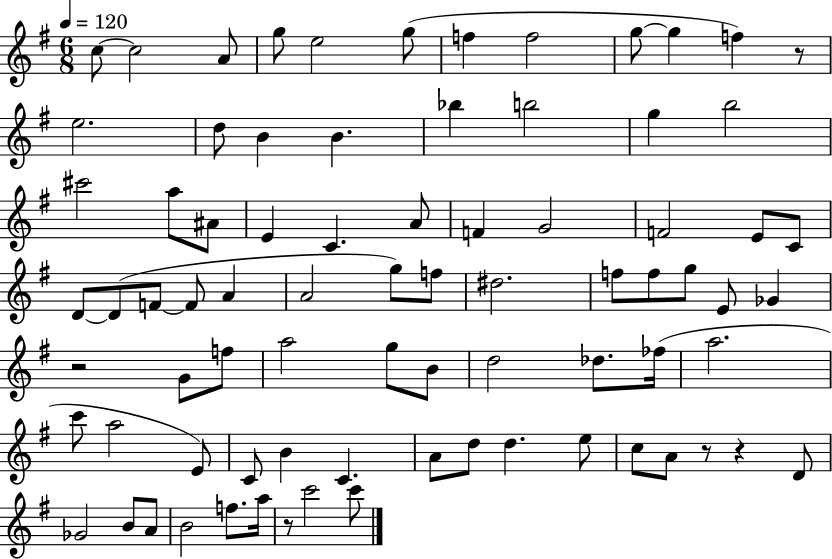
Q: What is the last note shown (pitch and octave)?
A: C6